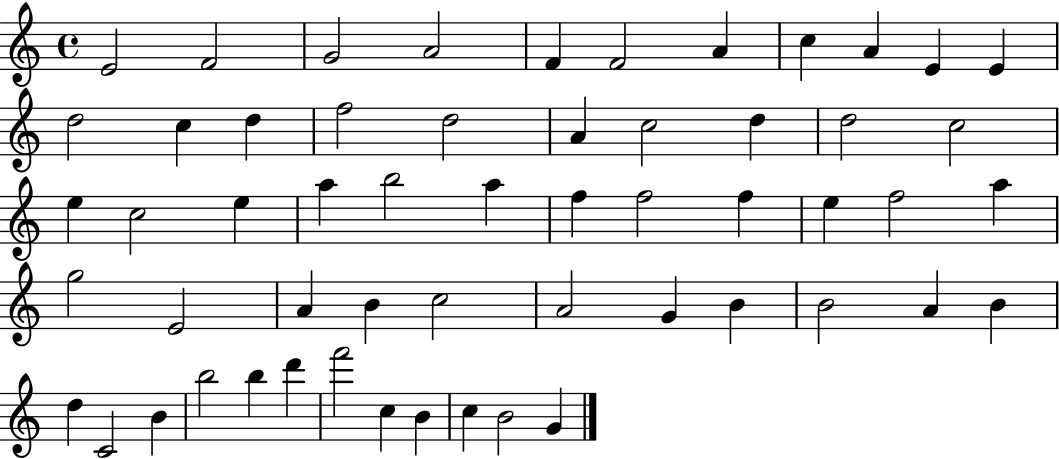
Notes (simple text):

E4/h F4/h G4/h A4/h F4/q F4/h A4/q C5/q A4/q E4/q E4/q D5/h C5/q D5/q F5/h D5/h A4/q C5/h D5/q D5/h C5/h E5/q C5/h E5/q A5/q B5/h A5/q F5/q F5/h F5/q E5/q F5/h A5/q G5/h E4/h A4/q B4/q C5/h A4/h G4/q B4/q B4/h A4/q B4/q D5/q C4/h B4/q B5/h B5/q D6/q F6/h C5/q B4/q C5/q B4/h G4/q